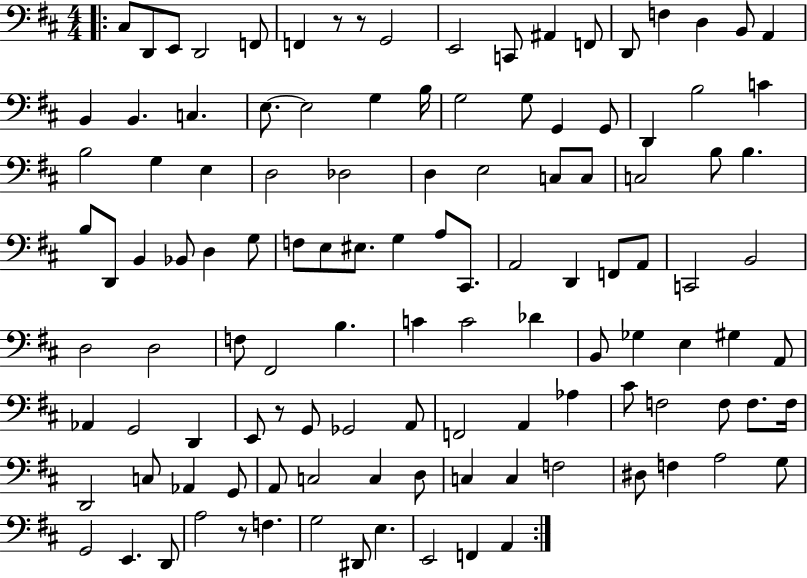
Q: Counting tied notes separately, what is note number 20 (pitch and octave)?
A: E3